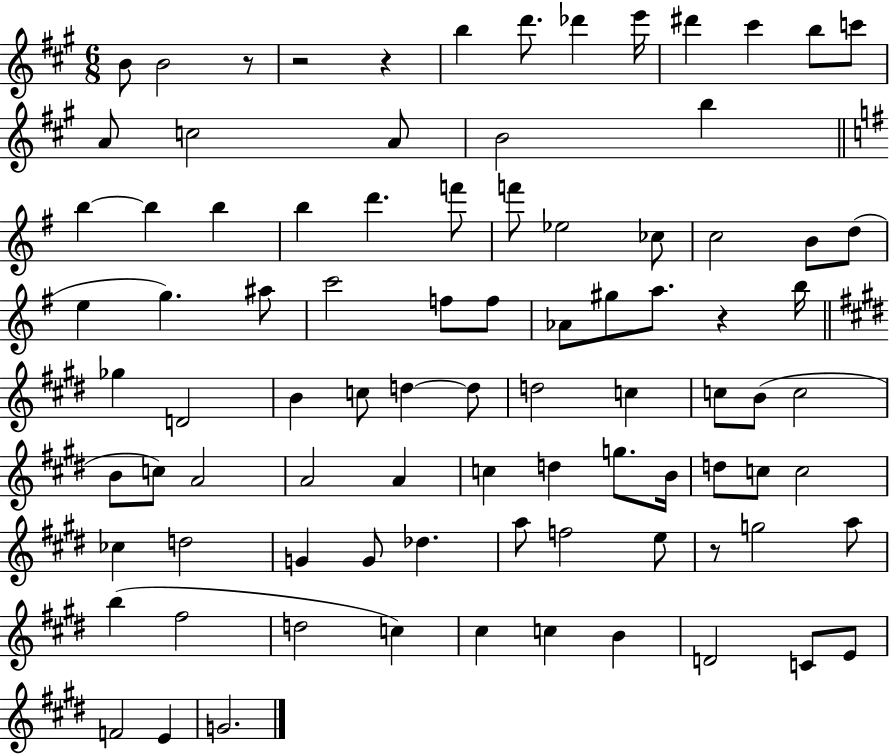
X:1
T:
M:6/8
L:1/8
K:A
B B4 z | z4 z2 | b2 d'3/2 _d'2 e'/2 | ^d'2 c'2 b =c' |
A =c4 A | B4 b2 ||
K:G
b2- b2 b2 | b2 d'3 =f' | =f' _e4 _c | c4 B (d |
e2 g3) ^a | c'4 =f =f | _A ^g =a3/2 z2 b/2 ||
K:E
_g2 =D4 | B2 =c =d2- =d | =d4 =c2 | =c (B =c4 |
B =c) A4 | A4 A2 | =c2 =d2 =g3/2 B/2 | =d =c =c4 |
_c2 =d4 | =G2 =G _d3 | a =f4 e | z =g4 a |
(b2 f4 | =d4 =c2) | c2 =c2 B2 | =D4 =C E |
=F4 E2 | =G6 |]